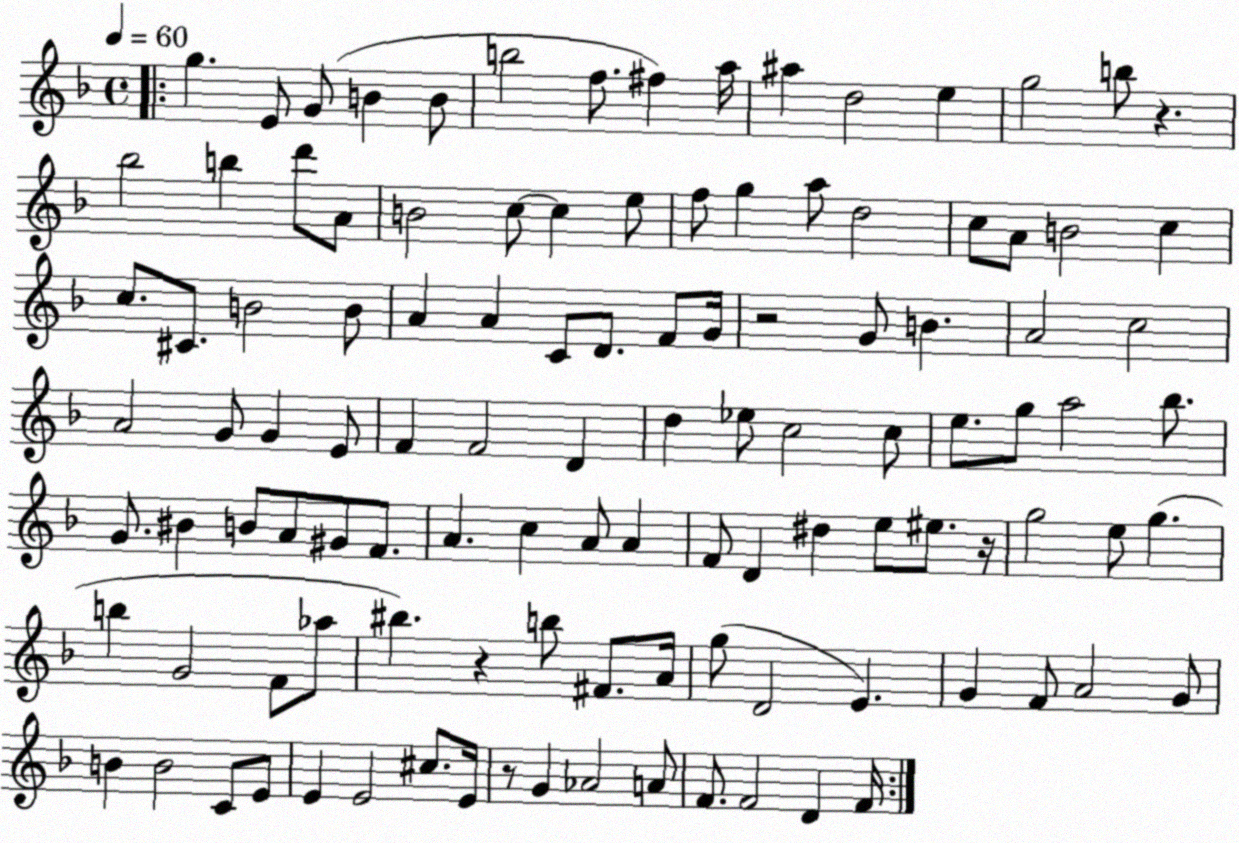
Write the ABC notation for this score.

X:1
T:
M:C
L:1/8
Q:1/4=60
K:F
|: g3 E (G =B2 =B | =b4 f3/2 ^f2) a/2 | ^a2 d4 e2 | g4 =b z3 |
b4 =b2 d' A | =B4 c- c2 e | f g2 a d4 | c A =B4 c2 |
c3/2 ^C3/2 =B4 =B | A2 A2 C D3/2 F G/2 | z4 G =B3 | A4 c4 |
A4 G G2 E | F2 F4 D2 | d2 _e c4 c | e3/2 g a4 b3/2 |
G3/2 ^B2 =B A ^G F3/2 | A3 c2 A A2 | F D2 ^d2 e ^e3/2 z/2 | g4 e (g3 |
=b2 G4 F _a | ^b3) z2 =b ^F3/2 A/2 | (g D4 E3) | G2 F A4 G |
=B2 =B4 C E | E2 E4 ^c3/2 E/2 | z G2 _A4 =A | F3/2 F4 D2 F/2 :|